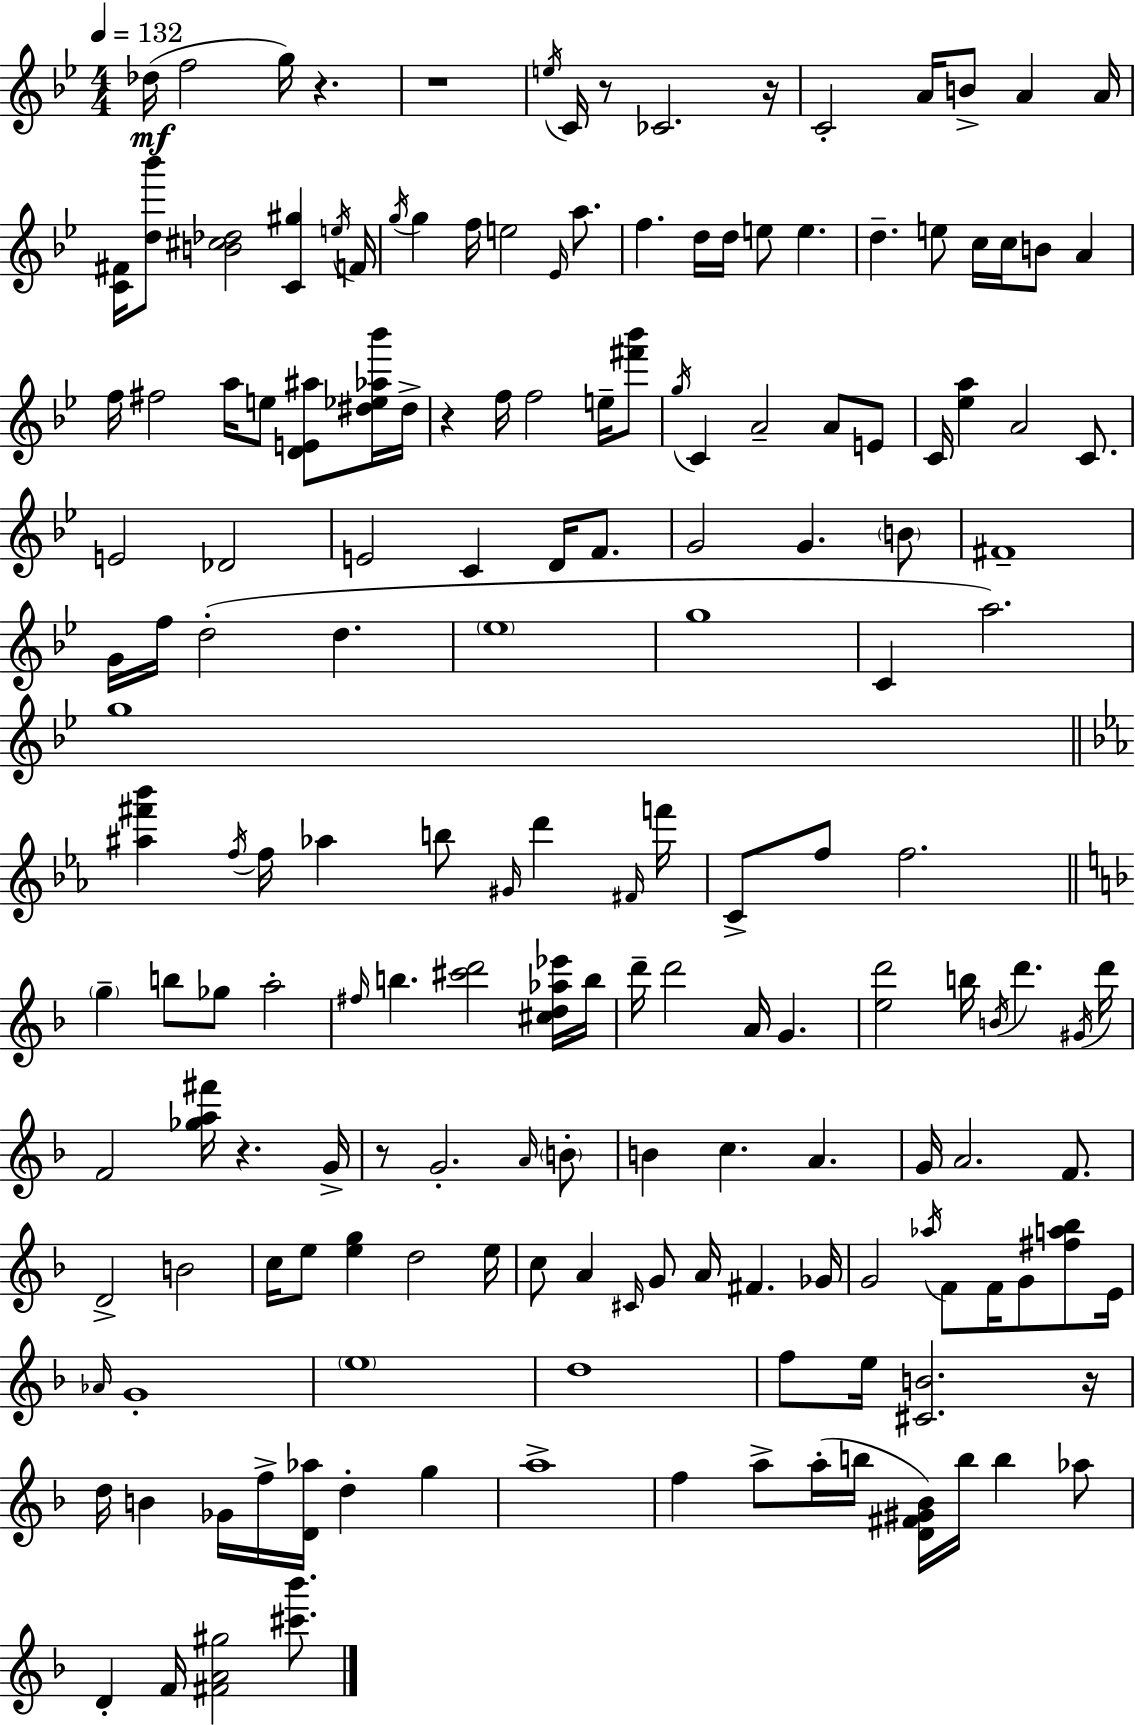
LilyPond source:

{
  \clef treble
  \numericTimeSignature
  \time 4/4
  \key bes \major
  \tempo 4 = 132
  des''16(\mf f''2 g''16) r4. | r1 | \acciaccatura { e''16 } c'16 r8 ces'2. r16 | c'2-. a'16 b'8-> a'4 a'16 | \break <c' fis'>16 <d'' bes'''>8 <b' cis'' des''>2 <c' gis''>4 \acciaccatura { e''16 } f'16 | \acciaccatura { g''16 } g''4 f''16 e''2 \grace { ees'16 } a''8. | f''4. d''16 d''16 e''8 e''4. | d''4.-- e''8 c''16 c''16 b'8 a'4 | \break f''16 fis''2 a''16 e''8 <d' e' ais''>8 <dis'' ees'' aes'' bes'''>16 dis''16-> | r4 f''16 f''2 e''16-- <fis''' bes'''>8 | \acciaccatura { g''16 } c'4 a'2-- a'8 e'8 | c'16 <ees'' a''>4 a'2 c'8. | \break e'2 des'2 | e'2 c'4 d'16 f'8. | g'2 g'4. \parenthesize b'8 | fis'1-- | \break g'16 f''16 d''2-.( d''4. | \parenthesize ees''1 | g''1 | c'4 a''2.) | \break g''1 | \bar "||" \break \key ees \major <ais'' fis''' bes'''>4 \acciaccatura { f''16 } f''16 aes''4 b''8 \grace { gis'16 } d'''4 \grace { fis'16 } f'''16 | c'8-> f''8 f''2. | \bar "||" \break \key f \major \parenthesize g''4-- b''8 ges''8 a''2-. | \grace { fis''16 } b''4. <cis''' d'''>2 <cis'' d'' aes'' ees'''>16 b''16 | d'''16-- d'''2 a'16 g'4. | <e'' d'''>2 b''16 \acciaccatura { b'16 } d'''4. \acciaccatura { gis'16 } d'''16 | \break f'2 <ges'' a'' fis'''>16 r4. g'16-> | r8 g'2.-. \grace { a'16 } \parenthesize b'8-. | b'4 c''4. a'4. | g'16 a'2. f'8. | \break d'2-> b'2 | c''16 e''8 <e'' g''>4 d''2 e''16 | c''8 a'4 \grace { cis'16 } g'8 a'16 fis'4. ges'16 | g'2 \acciaccatura { aes''16 } f'8 f'16 g'8 <fis'' a'' bes''>8 e'16 | \break \grace { aes'16 } g'1-. | \parenthesize e''1 | d''1 | f''8 e''16 <cis' b'>2. r16 | \break d''16 b'4 ges'16 f''16-> <d' aes''>16 d''4-. g''4 | a''1-> | f''4 a''8-> a''16-.( b''16 <d' fis' gis' bes'>16) b''16 b''4 aes''8 | d'4-. f'16 <fis' a' gis''>2 <cis''' bes'''>8. | \break \bar "|."
}